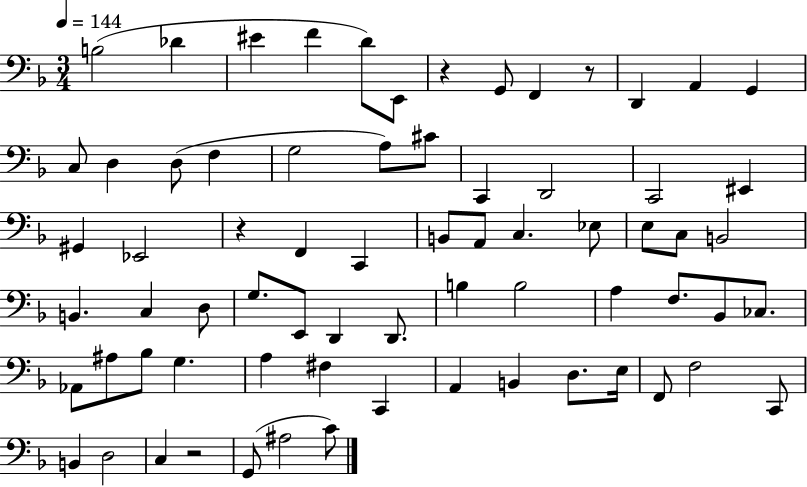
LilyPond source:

{
  \clef bass
  \numericTimeSignature
  \time 3/4
  \key f \major
  \tempo 4 = 144
  b2( des'4 | eis'4 f'4 d'8) e,8 | r4 g,8 f,4 r8 | d,4 a,4 g,4 | \break c8 d4 d8( f4 | g2 a8) cis'8 | c,4 d,2 | c,2 eis,4 | \break gis,4 ees,2 | r4 f,4 c,4 | b,8 a,8 c4. ees8 | e8 c8 b,2 | \break b,4. c4 d8 | g8. e,8 d,4 d,8. | b4 b2 | a4 f8. bes,8 ces8. | \break aes,8 ais8 bes8 g4. | a4 fis4 c,4 | a,4 b,4 d8. e16 | f,8 f2 c,8 | \break b,4 d2 | c4 r2 | g,8( ais2 c'8) | \bar "|."
}